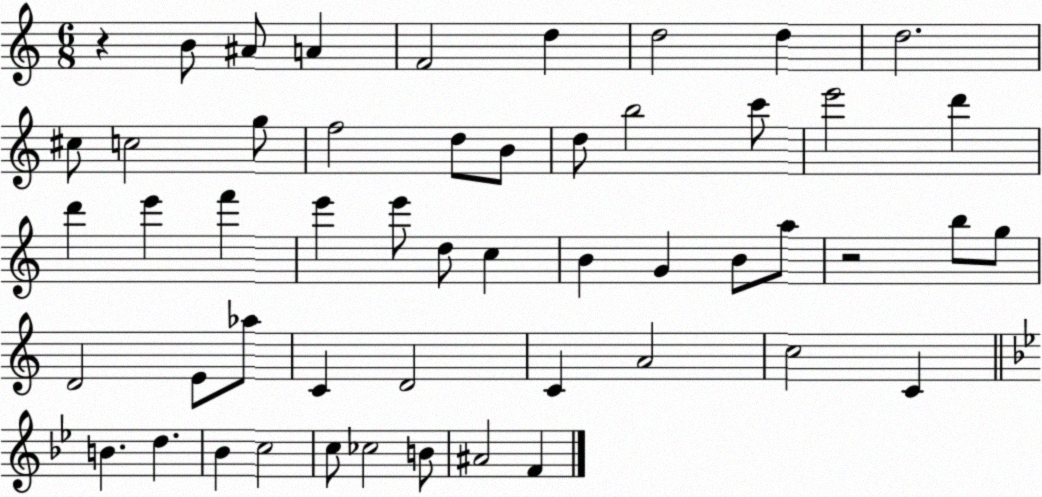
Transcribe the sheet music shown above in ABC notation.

X:1
T:
M:6/8
L:1/8
K:C
z2 B ^A =A2 | F4 d2 | d4 d2 | d6 |
^c =c4 g | f4 d B | d b4 c' | e'4 d'2 |
d'2 e'2 f'2 | e'2 e' d c2 | B2 G2 B a | z4 b g |
D4 E _a | C2 D4 | C2 A4 | c4 C2 ||
K:Gm
=B3 d3 | B2 c4 | c _c4 =B | ^A4 F2 |]